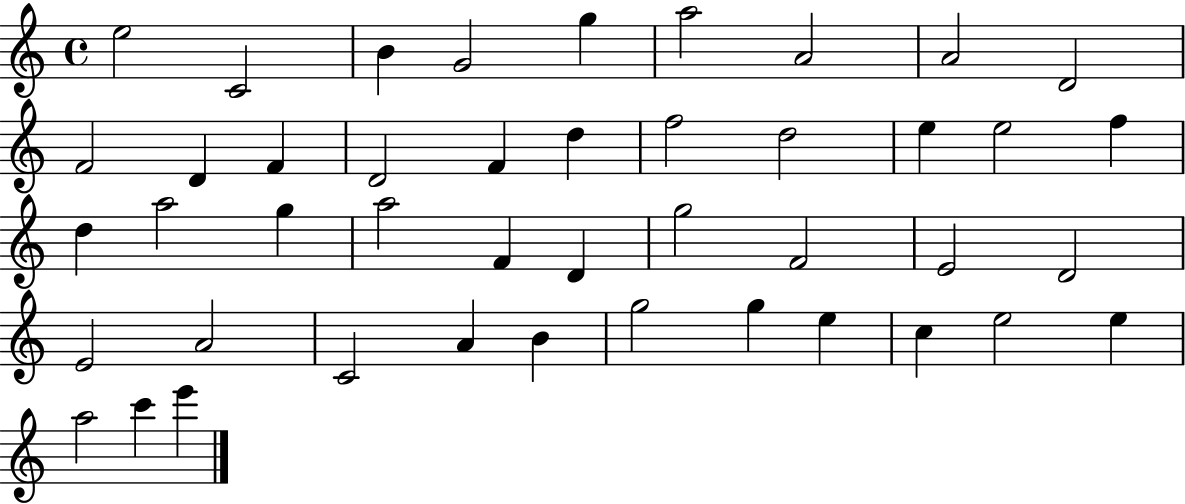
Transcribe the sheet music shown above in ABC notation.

X:1
T:
M:C
L:1/8
K:C
e4 C4 | B2 G4 g2 | a4 A4 | A4 D4 |
F4 D2 F2 | D4 F2 d2 | f4 d4 | e2 e4 f2 |
d2 a4 g2 | a4 F2 D2 | g4 F4 | E4 D4 |
E4 A4 | C4 A2 B2 | g4 g2 e2 | c2 e4 e2 |
a4 c'2 e'2 |]